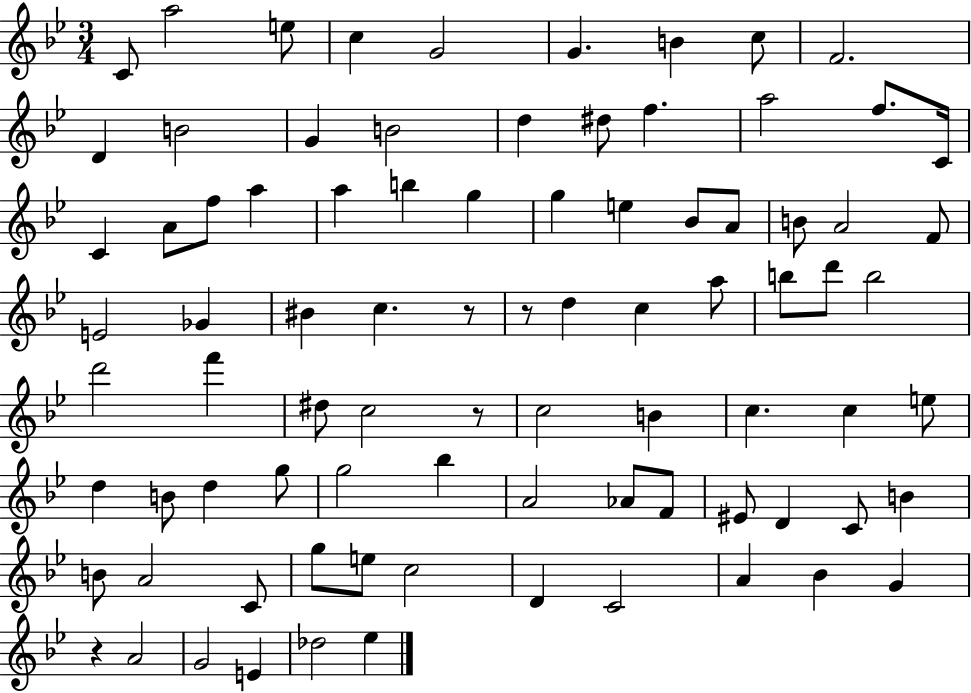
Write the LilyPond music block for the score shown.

{
  \clef treble
  \numericTimeSignature
  \time 3/4
  \key bes \major
  c'8 a''2 e''8 | c''4 g'2 | g'4. b'4 c''8 | f'2. | \break d'4 b'2 | g'4 b'2 | d''4 dis''8 f''4. | a''2 f''8. c'16 | \break c'4 a'8 f''8 a''4 | a''4 b''4 g''4 | g''4 e''4 bes'8 a'8 | b'8 a'2 f'8 | \break e'2 ges'4 | bis'4 c''4. r8 | r8 d''4 c''4 a''8 | b''8 d'''8 b''2 | \break d'''2 f'''4 | dis''8 c''2 r8 | c''2 b'4 | c''4. c''4 e''8 | \break d''4 b'8 d''4 g''8 | g''2 bes''4 | a'2 aes'8 f'8 | eis'8 d'4 c'8 b'4 | \break b'8 a'2 c'8 | g''8 e''8 c''2 | d'4 c'2 | a'4 bes'4 g'4 | \break r4 a'2 | g'2 e'4 | des''2 ees''4 | \bar "|."
}